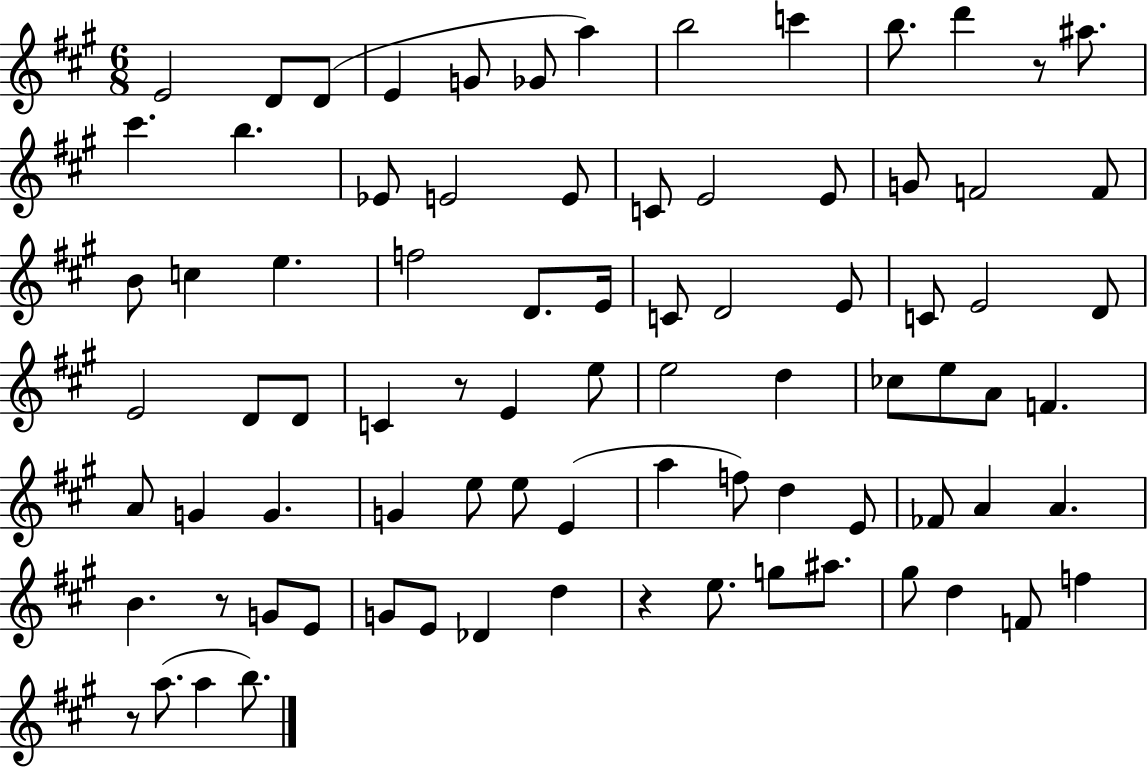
E4/h D4/e D4/e E4/q G4/e Gb4/e A5/q B5/h C6/q B5/e. D6/q R/e A#5/e. C#6/q. B5/q. Eb4/e E4/h E4/e C4/e E4/h E4/e G4/e F4/h F4/e B4/e C5/q E5/q. F5/h D4/e. E4/s C4/e D4/h E4/e C4/e E4/h D4/e E4/h D4/e D4/e C4/q R/e E4/q E5/e E5/h D5/q Cb5/e E5/e A4/e F4/q. A4/e G4/q G4/q. G4/q E5/e E5/e E4/q A5/q F5/e D5/q E4/e Fb4/e A4/q A4/q. B4/q. R/e G4/e E4/e G4/e E4/e Db4/q D5/q R/q E5/e. G5/e A#5/e. G#5/e D5/q F4/e F5/q R/e A5/e. A5/q B5/e.